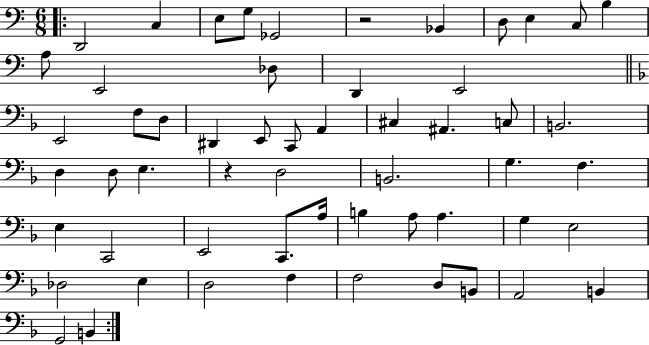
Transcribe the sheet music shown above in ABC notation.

X:1
T:
M:6/8
L:1/8
K:C clef=bass
|: D,,4 C,2 | E, G, _G,,4 | z4 _B,,2 | D, E,2 C, B,2 |
A, E,,4 _D, | D,,2 E,,4 ||
K:Dm clef=bass
E,,4 F, D, | ^D,,2 E,, C,, A,,2 | ^C,2 ^A,,3 =C, | =B,,6 |
D,2 D, E,3 | z2 D,4 | =B,,6 | G,3 F,3 |
E,2 C,,4 | E,,4 C,,3/2 A,/2 | =B,2 A, A,3 | G,2 E,4 |
_D,4 E,2 | D,4 F,2 | F,4 D, =B,, | A,,4 =B,,2 |
G,,4 =B,,2 :|